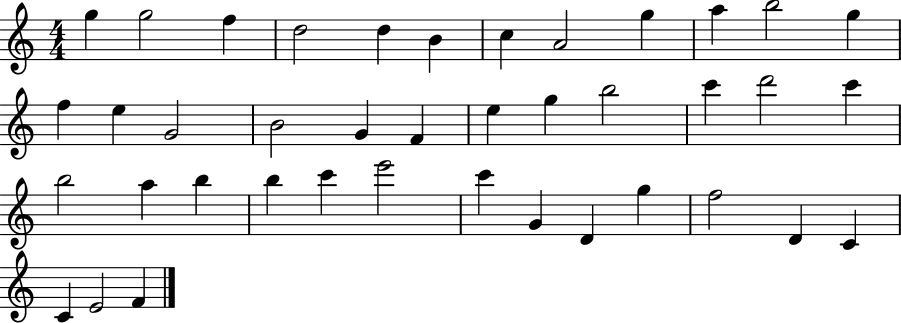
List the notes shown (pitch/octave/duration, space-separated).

G5/q G5/h F5/q D5/h D5/q B4/q C5/q A4/h G5/q A5/q B5/h G5/q F5/q E5/q G4/h B4/h G4/q F4/q E5/q G5/q B5/h C6/q D6/h C6/q B5/h A5/q B5/q B5/q C6/q E6/h C6/q G4/q D4/q G5/q F5/h D4/q C4/q C4/q E4/h F4/q